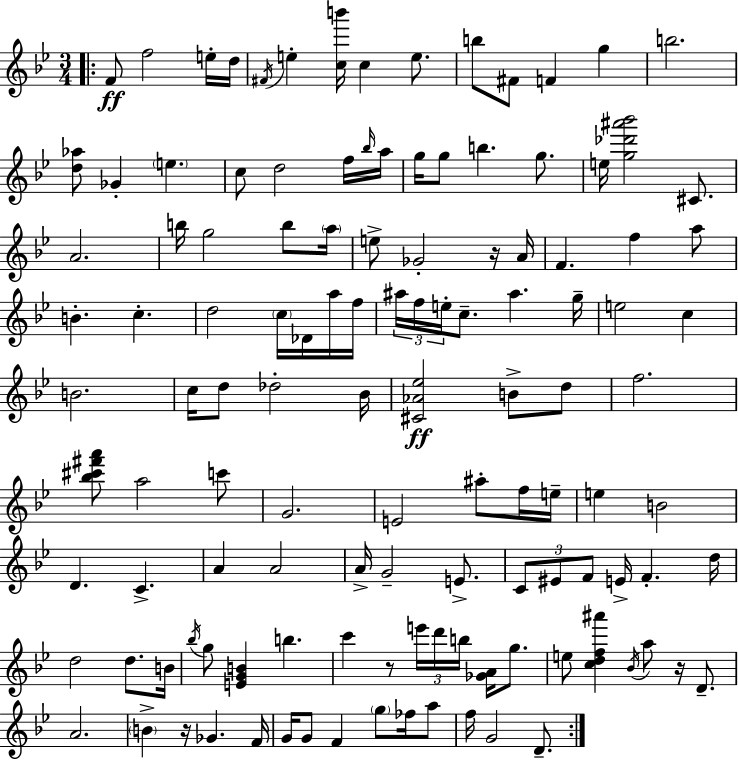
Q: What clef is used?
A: treble